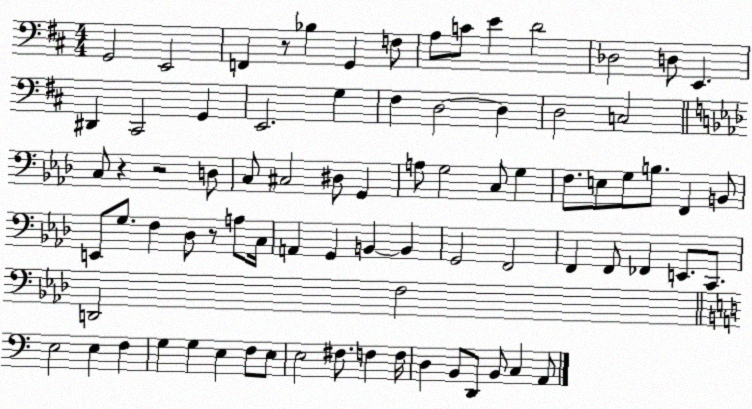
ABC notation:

X:1
T:
M:4/4
L:1/8
K:D clef=bass
G,,4 E,,4 | =F,,2 z _B,2 G,,2 =F, | A, =C E2 D4 | _D,4 =D, E,,3 |
^D,,2 C,,4 G,,2 | E,,6 G,2 | F,2 D,4- D,2 | D,4 =C,4 ||
K:Fm clef=bass
C, z2 z4 =D, | C, ^C,4 ^D, G,,2 | =A, G,4 C, G,2 | F,3/2 =E, G, =B,3/2 F,,2 =B,, |
=E,, G,3/2 F,2 D, z =A, C,/2 | =A,,2 G,,2 =B,,2- =B,,2 | G,,4 F,,4 | F,,2 F,, _F,,2 =E,,3/2 C,,3/2 |
=D,,4 F,4 ||
K:C clef=bass
E,4 E,2 F,2 | G,2 G,2 E,2 F, E, | E,4 ^F,3/2 =F,2 =F,/2 | D,2 B,, D,, B,, C,2 A,, |]